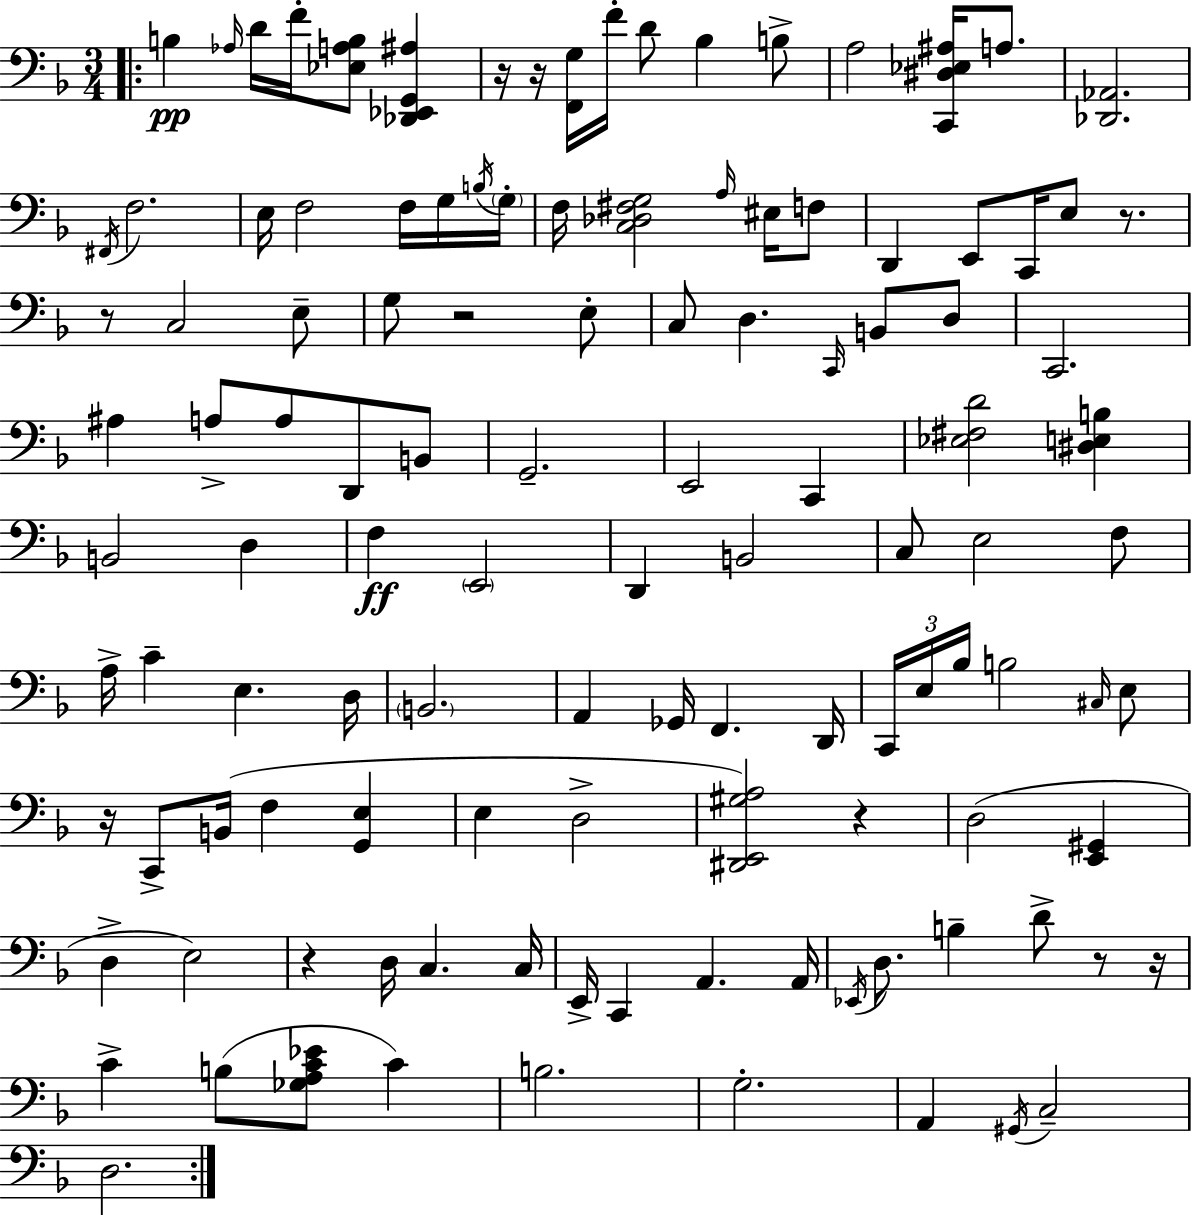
B3/q {Ab3/s} D4/s F4/s [Eb3,A3,B3]/e [Db2,Eb2,G2,A#3]/q R/s R/s [F2,G3]/s F4/s D4/e Bb3/q B3/e A3/h [C2,D#3,Eb3,A#3]/s A3/e. [Db2,Ab2]/h. {F#2/s} F3/h. E3/s F3/h F3/s G3/s {B3/s} G3/s F3/s [C3,Db3,F#3,G3]/h {A3/s} E#3/s F3/e D2/q E2/e C2/s E3/e R/e. R/e C3/h E3/e G3/e R/h E3/e C3/e D3/q. {C2/s} B2/e D3/e C2/h. A#3/q A3/e A3/e D2/e B2/e G2/h. E2/h C2/q [Eb3,F#3,D4]/h [D#3,E3,B3]/q B2/h D3/q F3/q E2/h D2/q B2/h C3/e E3/h F3/e A3/s C4/q E3/q. D3/s B2/h. A2/q Gb2/s F2/q. D2/s 3(C2/s E3/s Bb3/s) B3/h {C#3/s} E3/e R/s C2/e B2/s F3/q [G2,E3]/q E3/q D3/h [D#2,E2,G#3,A3]/h R/q D3/h [E2,G#2]/q D3/q E3/h R/q D3/s C3/q. C3/s E2/s C2/q A2/q. A2/s {Eb2/s} D3/e. B3/q D4/e R/e R/s C4/q B3/e [Gb3,A3,C4,Eb4]/e C4/q B3/h. G3/h. A2/q {G#2/s} C3/h D3/h.